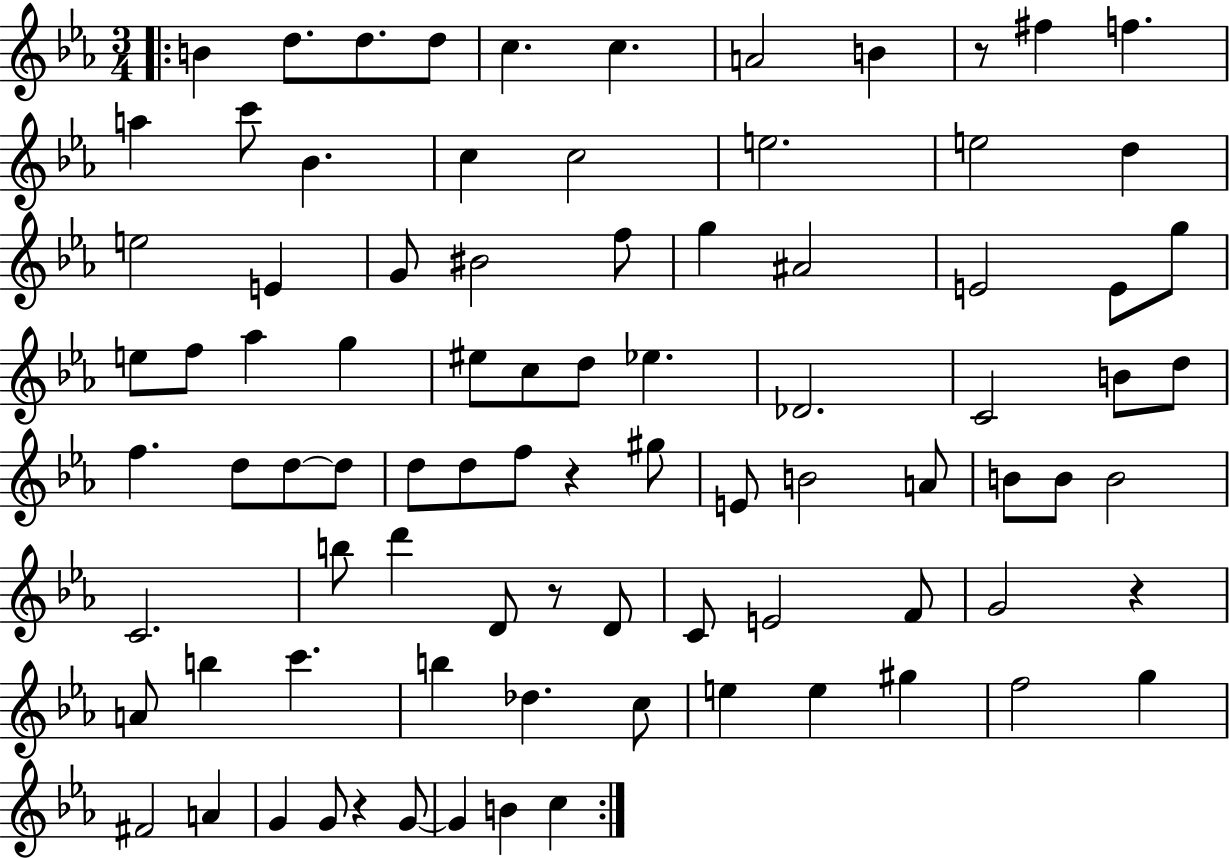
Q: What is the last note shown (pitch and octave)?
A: C5